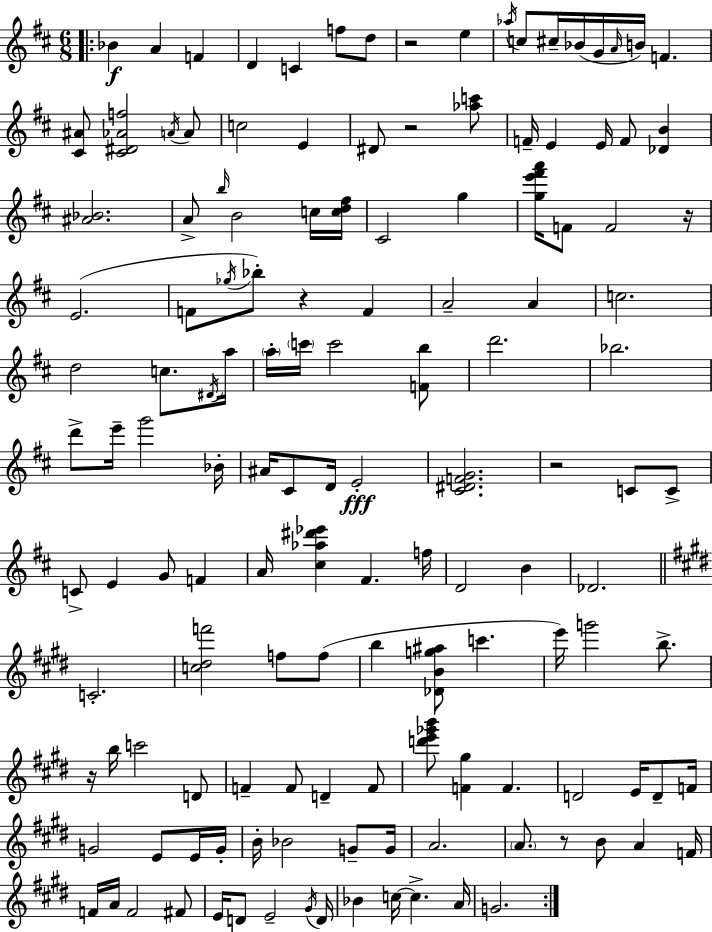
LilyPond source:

{
  \clef treble
  \numericTimeSignature
  \time 6/8
  \key d \major
  \repeat volta 2 { \bar ".|:" bes'4\f a'4 f'4 | d'4 c'4 f''8 d''8 | r2 e''4 | \acciaccatura { aes''16 } c''8 cis''16-- bes'16( g'16 \grace { a'16 }) b'16 f'4. | \break <cis' ais'>8 <cis' dis' aes' f''>2 \acciaccatura { a'16 } a'8 | c''2 e'4 | dis'8 r2 <aes'' c'''>8 | f'16-- e'4 e'16 f'8 <des' b'>4 | \break <ais' bes'>2. | a'8-> \grace { b''16 } b'2 c''16 <c'' d'' fis''>16 | cis'2 g''4 | <g'' e''' fis''' a'''>16 f'8 f'2 r16 | \break e'2.( | f'8 \acciaccatura { ges''16 } bes''8-.) r4 f'4 | a'2-- a'4 | c''2. | \break d''2 c''8. \acciaccatura { dis'16 } a''16 | \parenthesize a''16-. \parenthesize c'''16 c'''2 <f' b''>8 | d'''2. | bes''2. | \break d'''8-> e'''16-- g'''2 bes'16-. | ais'16 cis'8 d'16 e'2-.\fff | <cis' dis' f' g'>2. | r2 c'8 c'8-> | \break c'8-> e'4 g'8 f'4 | a'16 <cis'' aes'' dis''' ees'''>4 fis'4. f''16 | d'2 b'4 | des'2. | \break \bar "||" \break \key e \major c'2.-. | <c'' dis'' f'''>2 f''8 f''8( | b''4 <des' b' g'' ais''>8 c'''4. | e'''16) g'''2 b''8.-> | \break r16 b''16 c'''2 d'8 | f'4-- f'8 d'4-- f'8 | <d''' e''' ges''' b'''>8 <f' gis''>4 f'4. | d'2 e'16 d'8-- f'16 | \break g'2 e'8 e'16 g'16-. | b'16-. bes'2 g'8-- g'16 | a'2. | \parenthesize a'8. r8 b'8 a'4 f'16 | \break f'16 a'16 f'2 fis'8 | e'16 d'8 e'2-- \acciaccatura { gis'16 } d'16 | bes'4 c''16~ c''4.-> a'16 | g'2. | \break }
}